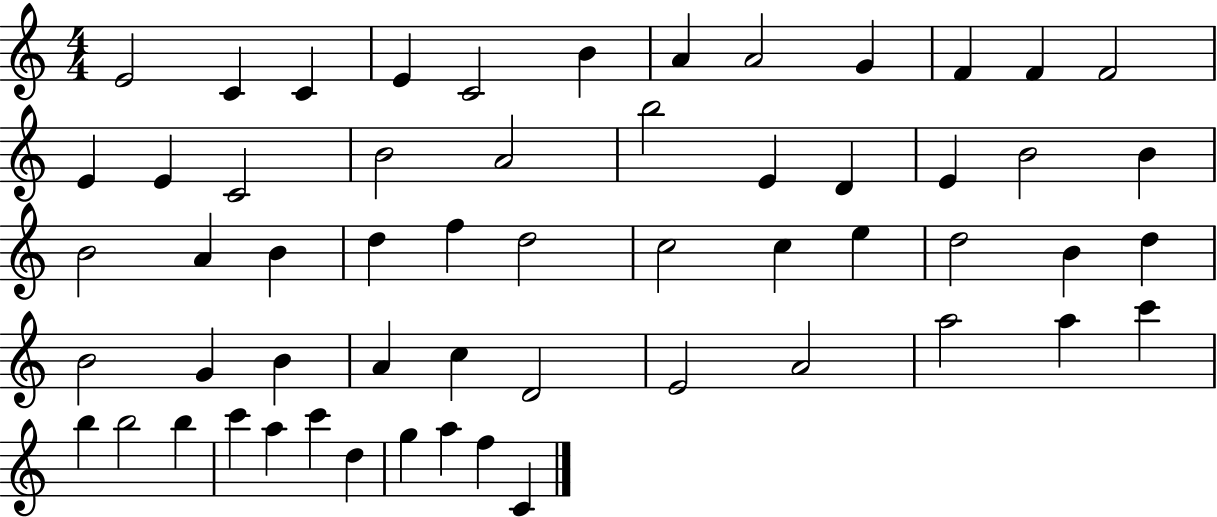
E4/h C4/q C4/q E4/q C4/h B4/q A4/q A4/h G4/q F4/q F4/q F4/h E4/q E4/q C4/h B4/h A4/h B5/h E4/q D4/q E4/q B4/h B4/q B4/h A4/q B4/q D5/q F5/q D5/h C5/h C5/q E5/q D5/h B4/q D5/q B4/h G4/q B4/q A4/q C5/q D4/h E4/h A4/h A5/h A5/q C6/q B5/q B5/h B5/q C6/q A5/q C6/q D5/q G5/q A5/q F5/q C4/q